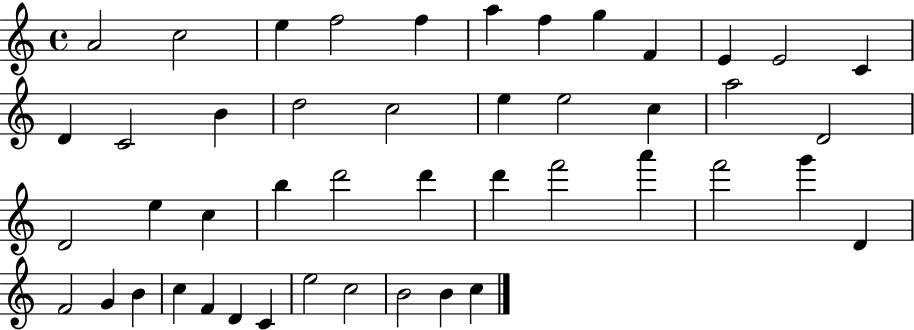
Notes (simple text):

A4/h C5/h E5/q F5/h F5/q A5/q F5/q G5/q F4/q E4/q E4/h C4/q D4/q C4/h B4/q D5/h C5/h E5/q E5/h C5/q A5/h D4/h D4/h E5/q C5/q B5/q D6/h D6/q D6/q F6/h A6/q F6/h G6/q D4/q F4/h G4/q B4/q C5/q F4/q D4/q C4/q E5/h C5/h B4/h B4/q C5/q